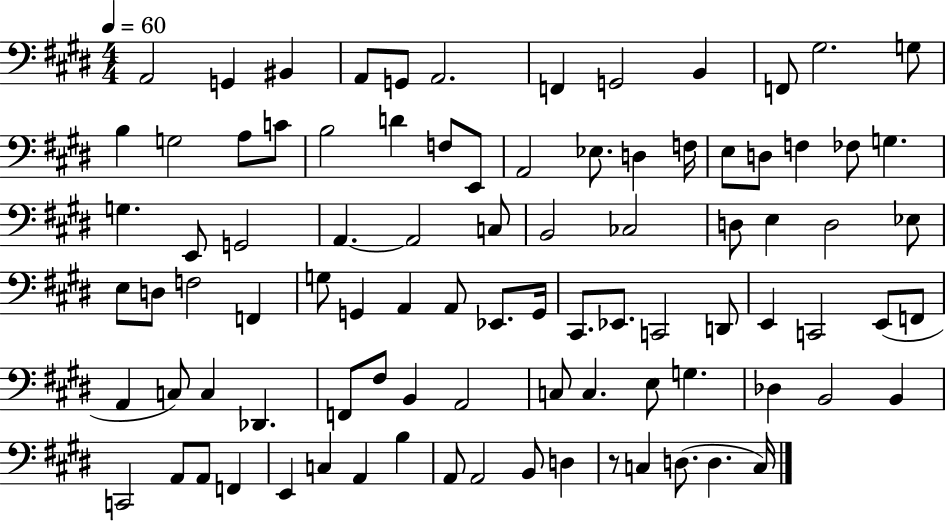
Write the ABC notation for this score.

X:1
T:
M:4/4
L:1/8
Q:1/4=60
K:E clef=bass
A,,4 =G,,2 ^B,,2 | A,, =G,, A,,6 | =F,,2 =G,,4 B,,2 | =F,, G,6 =G, |
B,2 =G,4 A, =C | B,4 =D2 =F, E,, | A,,4 _E,3/2 =D,2 =F,/2 | E, =D, =F,2 _F, =G,3 |
=G,3 E,, =G,,4 | A,,3- A,,4 =C, | B,,4 _C,4 | =D, E,2 =D,4 _E, |
E, =D, =F,4 =F,,2 | =G, =G,,2 A,,2 A,, _E,,3/2 =G,,/2 | C,,3/2 _E,,3/2 =C,,4 =D,, | E,,2 =C,,4 (E,, =F,, |
A,,2 =C,) =C,2 _D,,3 | =F,, ^F, B,,2 A,,4 | =C, =C,3 E, =G,3 | _D,2 B,,4 B,,2 |
=C,,4 A,, A,, =F,,2 | E,,2 =C,2 A,,2 B,2 | A,, A,,4 B,, =D,2 | z =C,2 (=D,3/2 =D,3 =C,/2) |]